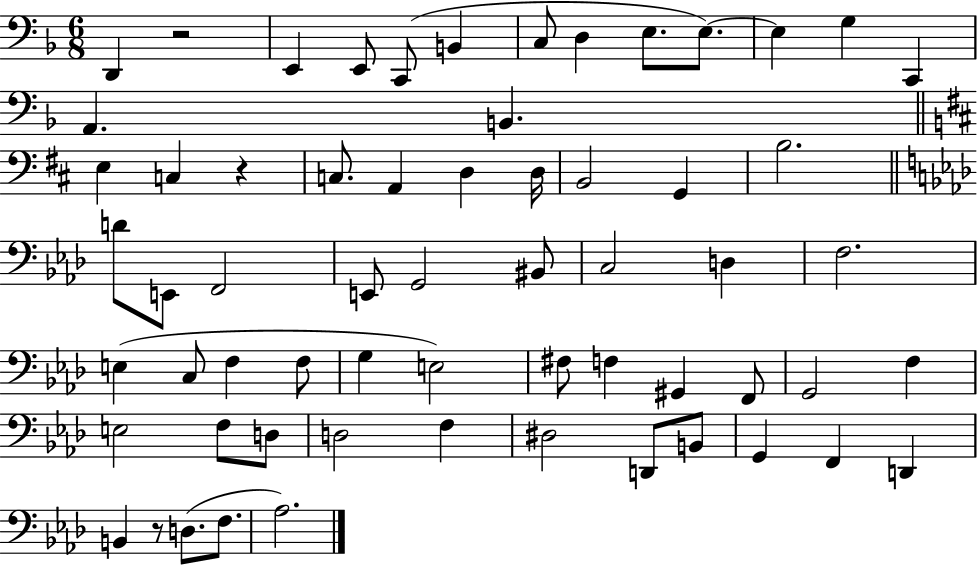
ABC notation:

X:1
T:
M:6/8
L:1/8
K:F clef=bass
D,,2 z4 | E,,2 E,, (C,, =B,,2 | C, D,2 E,3/2 E,3/2-) | E,2 G,2 C,,2 |
A,,3 =B,,3 ||
K:D clef=bass
E,2 =C,2 z2 | =C,3/2 A,,2 D,2 D,/2 | B,,4 G,,2 | B,6 ||
K:Ab clef=bass
=D =E,, F,,4 | =E,, G,,4 ^B,, | C,4 =D,2 | F,6 |
(=E,2 C, F,2 F, | G,2 =E,4) | ^F, =F,2 ^G,,2 =F,, | G,,4 F,2 |
=E,4 F, =D, | =D,4 F,2 | ^D,4 =D,, =B,, | G,,2 F,,2 =D,,2 |
=B,,2 z (=D,3/2 F,3/2 | A,6) |]